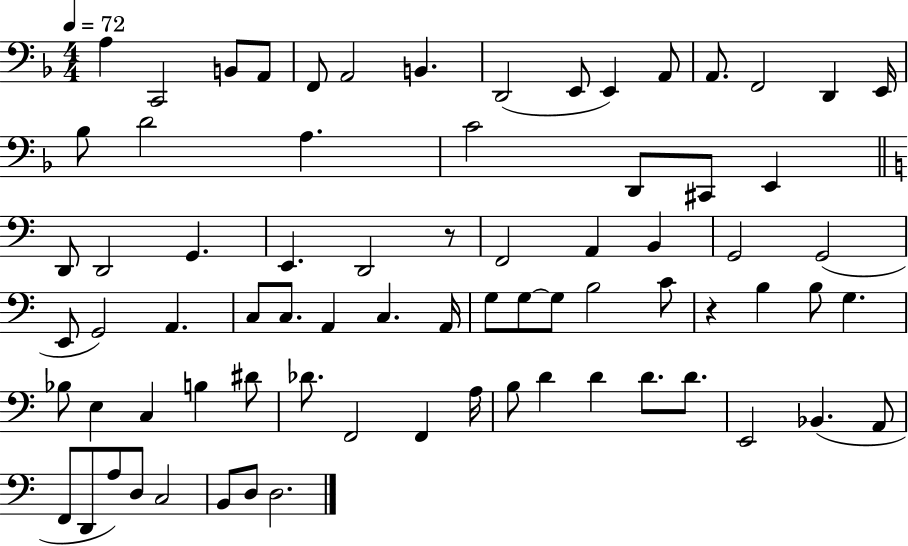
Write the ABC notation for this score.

X:1
T:
M:4/4
L:1/8
Q:1/4=72
K:F clef=bass
A,2 C,,4 =B,, A,, | F,, A,,4 =B,,3 | (D,,4 E,, E,,2) A,, | A,,3/2 F,,4 D,,2 E,,/2 |
B, D4 A,3 | C4 D,, ^C,, E,,2 ||
K:Am clef=bass
D,, D,,4 G,,3 | E,,3 D,,4 z | F,,4 A,,2 B,,2 | G,,4 (G,,4 |
E,, G,,4) A,,3 | C, C,3/2 A,,2 C,3 A,,/2 | G, G,- G, B,4 C | z2 B,2 B, G,3 |
_B, E,2 C,2 =B,2 ^D | _D3/2 F,,4 F,,2 A,/2 | B, D2 D2 D3/2 D3/2 | E,,4 (_B,,3 A,, |
F,, D,, A,) D, C,4 | B,, D, D,6 |]